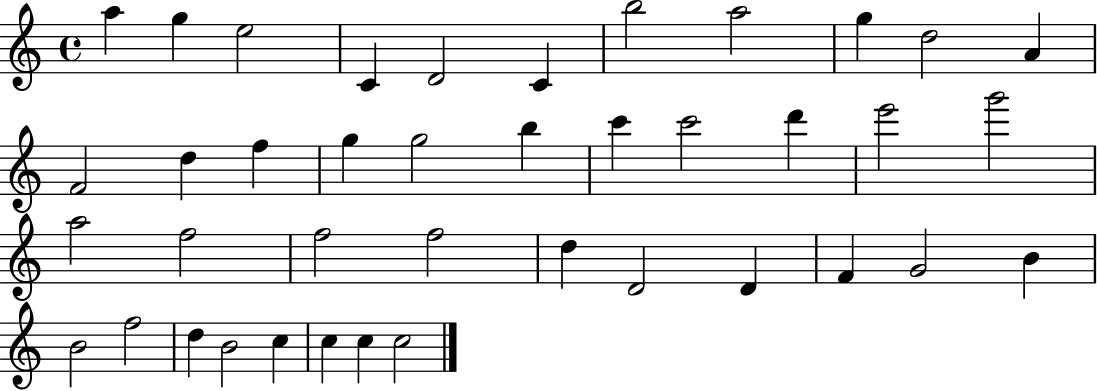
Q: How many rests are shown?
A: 0